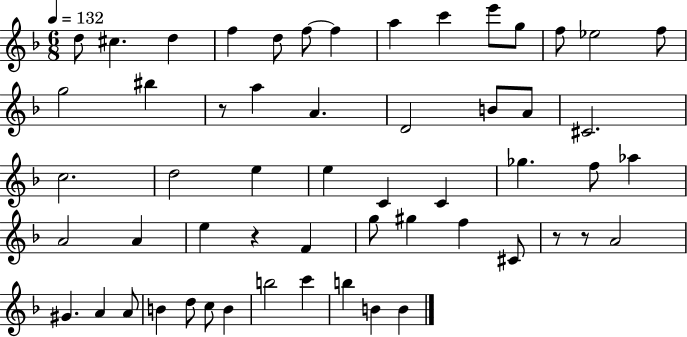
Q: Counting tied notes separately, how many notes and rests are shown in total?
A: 56